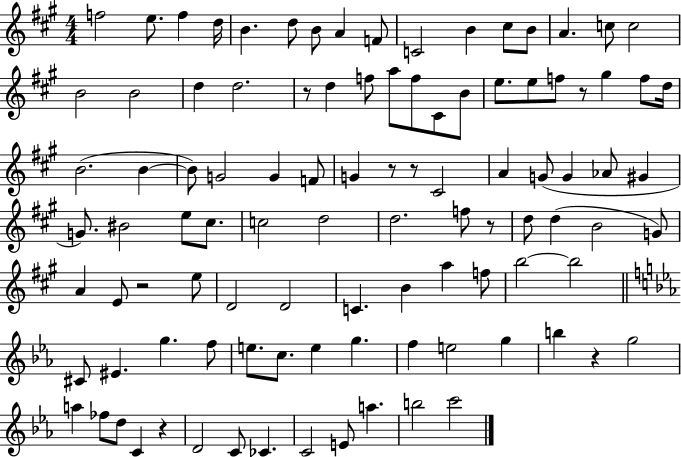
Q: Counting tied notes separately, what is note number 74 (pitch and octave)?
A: C5